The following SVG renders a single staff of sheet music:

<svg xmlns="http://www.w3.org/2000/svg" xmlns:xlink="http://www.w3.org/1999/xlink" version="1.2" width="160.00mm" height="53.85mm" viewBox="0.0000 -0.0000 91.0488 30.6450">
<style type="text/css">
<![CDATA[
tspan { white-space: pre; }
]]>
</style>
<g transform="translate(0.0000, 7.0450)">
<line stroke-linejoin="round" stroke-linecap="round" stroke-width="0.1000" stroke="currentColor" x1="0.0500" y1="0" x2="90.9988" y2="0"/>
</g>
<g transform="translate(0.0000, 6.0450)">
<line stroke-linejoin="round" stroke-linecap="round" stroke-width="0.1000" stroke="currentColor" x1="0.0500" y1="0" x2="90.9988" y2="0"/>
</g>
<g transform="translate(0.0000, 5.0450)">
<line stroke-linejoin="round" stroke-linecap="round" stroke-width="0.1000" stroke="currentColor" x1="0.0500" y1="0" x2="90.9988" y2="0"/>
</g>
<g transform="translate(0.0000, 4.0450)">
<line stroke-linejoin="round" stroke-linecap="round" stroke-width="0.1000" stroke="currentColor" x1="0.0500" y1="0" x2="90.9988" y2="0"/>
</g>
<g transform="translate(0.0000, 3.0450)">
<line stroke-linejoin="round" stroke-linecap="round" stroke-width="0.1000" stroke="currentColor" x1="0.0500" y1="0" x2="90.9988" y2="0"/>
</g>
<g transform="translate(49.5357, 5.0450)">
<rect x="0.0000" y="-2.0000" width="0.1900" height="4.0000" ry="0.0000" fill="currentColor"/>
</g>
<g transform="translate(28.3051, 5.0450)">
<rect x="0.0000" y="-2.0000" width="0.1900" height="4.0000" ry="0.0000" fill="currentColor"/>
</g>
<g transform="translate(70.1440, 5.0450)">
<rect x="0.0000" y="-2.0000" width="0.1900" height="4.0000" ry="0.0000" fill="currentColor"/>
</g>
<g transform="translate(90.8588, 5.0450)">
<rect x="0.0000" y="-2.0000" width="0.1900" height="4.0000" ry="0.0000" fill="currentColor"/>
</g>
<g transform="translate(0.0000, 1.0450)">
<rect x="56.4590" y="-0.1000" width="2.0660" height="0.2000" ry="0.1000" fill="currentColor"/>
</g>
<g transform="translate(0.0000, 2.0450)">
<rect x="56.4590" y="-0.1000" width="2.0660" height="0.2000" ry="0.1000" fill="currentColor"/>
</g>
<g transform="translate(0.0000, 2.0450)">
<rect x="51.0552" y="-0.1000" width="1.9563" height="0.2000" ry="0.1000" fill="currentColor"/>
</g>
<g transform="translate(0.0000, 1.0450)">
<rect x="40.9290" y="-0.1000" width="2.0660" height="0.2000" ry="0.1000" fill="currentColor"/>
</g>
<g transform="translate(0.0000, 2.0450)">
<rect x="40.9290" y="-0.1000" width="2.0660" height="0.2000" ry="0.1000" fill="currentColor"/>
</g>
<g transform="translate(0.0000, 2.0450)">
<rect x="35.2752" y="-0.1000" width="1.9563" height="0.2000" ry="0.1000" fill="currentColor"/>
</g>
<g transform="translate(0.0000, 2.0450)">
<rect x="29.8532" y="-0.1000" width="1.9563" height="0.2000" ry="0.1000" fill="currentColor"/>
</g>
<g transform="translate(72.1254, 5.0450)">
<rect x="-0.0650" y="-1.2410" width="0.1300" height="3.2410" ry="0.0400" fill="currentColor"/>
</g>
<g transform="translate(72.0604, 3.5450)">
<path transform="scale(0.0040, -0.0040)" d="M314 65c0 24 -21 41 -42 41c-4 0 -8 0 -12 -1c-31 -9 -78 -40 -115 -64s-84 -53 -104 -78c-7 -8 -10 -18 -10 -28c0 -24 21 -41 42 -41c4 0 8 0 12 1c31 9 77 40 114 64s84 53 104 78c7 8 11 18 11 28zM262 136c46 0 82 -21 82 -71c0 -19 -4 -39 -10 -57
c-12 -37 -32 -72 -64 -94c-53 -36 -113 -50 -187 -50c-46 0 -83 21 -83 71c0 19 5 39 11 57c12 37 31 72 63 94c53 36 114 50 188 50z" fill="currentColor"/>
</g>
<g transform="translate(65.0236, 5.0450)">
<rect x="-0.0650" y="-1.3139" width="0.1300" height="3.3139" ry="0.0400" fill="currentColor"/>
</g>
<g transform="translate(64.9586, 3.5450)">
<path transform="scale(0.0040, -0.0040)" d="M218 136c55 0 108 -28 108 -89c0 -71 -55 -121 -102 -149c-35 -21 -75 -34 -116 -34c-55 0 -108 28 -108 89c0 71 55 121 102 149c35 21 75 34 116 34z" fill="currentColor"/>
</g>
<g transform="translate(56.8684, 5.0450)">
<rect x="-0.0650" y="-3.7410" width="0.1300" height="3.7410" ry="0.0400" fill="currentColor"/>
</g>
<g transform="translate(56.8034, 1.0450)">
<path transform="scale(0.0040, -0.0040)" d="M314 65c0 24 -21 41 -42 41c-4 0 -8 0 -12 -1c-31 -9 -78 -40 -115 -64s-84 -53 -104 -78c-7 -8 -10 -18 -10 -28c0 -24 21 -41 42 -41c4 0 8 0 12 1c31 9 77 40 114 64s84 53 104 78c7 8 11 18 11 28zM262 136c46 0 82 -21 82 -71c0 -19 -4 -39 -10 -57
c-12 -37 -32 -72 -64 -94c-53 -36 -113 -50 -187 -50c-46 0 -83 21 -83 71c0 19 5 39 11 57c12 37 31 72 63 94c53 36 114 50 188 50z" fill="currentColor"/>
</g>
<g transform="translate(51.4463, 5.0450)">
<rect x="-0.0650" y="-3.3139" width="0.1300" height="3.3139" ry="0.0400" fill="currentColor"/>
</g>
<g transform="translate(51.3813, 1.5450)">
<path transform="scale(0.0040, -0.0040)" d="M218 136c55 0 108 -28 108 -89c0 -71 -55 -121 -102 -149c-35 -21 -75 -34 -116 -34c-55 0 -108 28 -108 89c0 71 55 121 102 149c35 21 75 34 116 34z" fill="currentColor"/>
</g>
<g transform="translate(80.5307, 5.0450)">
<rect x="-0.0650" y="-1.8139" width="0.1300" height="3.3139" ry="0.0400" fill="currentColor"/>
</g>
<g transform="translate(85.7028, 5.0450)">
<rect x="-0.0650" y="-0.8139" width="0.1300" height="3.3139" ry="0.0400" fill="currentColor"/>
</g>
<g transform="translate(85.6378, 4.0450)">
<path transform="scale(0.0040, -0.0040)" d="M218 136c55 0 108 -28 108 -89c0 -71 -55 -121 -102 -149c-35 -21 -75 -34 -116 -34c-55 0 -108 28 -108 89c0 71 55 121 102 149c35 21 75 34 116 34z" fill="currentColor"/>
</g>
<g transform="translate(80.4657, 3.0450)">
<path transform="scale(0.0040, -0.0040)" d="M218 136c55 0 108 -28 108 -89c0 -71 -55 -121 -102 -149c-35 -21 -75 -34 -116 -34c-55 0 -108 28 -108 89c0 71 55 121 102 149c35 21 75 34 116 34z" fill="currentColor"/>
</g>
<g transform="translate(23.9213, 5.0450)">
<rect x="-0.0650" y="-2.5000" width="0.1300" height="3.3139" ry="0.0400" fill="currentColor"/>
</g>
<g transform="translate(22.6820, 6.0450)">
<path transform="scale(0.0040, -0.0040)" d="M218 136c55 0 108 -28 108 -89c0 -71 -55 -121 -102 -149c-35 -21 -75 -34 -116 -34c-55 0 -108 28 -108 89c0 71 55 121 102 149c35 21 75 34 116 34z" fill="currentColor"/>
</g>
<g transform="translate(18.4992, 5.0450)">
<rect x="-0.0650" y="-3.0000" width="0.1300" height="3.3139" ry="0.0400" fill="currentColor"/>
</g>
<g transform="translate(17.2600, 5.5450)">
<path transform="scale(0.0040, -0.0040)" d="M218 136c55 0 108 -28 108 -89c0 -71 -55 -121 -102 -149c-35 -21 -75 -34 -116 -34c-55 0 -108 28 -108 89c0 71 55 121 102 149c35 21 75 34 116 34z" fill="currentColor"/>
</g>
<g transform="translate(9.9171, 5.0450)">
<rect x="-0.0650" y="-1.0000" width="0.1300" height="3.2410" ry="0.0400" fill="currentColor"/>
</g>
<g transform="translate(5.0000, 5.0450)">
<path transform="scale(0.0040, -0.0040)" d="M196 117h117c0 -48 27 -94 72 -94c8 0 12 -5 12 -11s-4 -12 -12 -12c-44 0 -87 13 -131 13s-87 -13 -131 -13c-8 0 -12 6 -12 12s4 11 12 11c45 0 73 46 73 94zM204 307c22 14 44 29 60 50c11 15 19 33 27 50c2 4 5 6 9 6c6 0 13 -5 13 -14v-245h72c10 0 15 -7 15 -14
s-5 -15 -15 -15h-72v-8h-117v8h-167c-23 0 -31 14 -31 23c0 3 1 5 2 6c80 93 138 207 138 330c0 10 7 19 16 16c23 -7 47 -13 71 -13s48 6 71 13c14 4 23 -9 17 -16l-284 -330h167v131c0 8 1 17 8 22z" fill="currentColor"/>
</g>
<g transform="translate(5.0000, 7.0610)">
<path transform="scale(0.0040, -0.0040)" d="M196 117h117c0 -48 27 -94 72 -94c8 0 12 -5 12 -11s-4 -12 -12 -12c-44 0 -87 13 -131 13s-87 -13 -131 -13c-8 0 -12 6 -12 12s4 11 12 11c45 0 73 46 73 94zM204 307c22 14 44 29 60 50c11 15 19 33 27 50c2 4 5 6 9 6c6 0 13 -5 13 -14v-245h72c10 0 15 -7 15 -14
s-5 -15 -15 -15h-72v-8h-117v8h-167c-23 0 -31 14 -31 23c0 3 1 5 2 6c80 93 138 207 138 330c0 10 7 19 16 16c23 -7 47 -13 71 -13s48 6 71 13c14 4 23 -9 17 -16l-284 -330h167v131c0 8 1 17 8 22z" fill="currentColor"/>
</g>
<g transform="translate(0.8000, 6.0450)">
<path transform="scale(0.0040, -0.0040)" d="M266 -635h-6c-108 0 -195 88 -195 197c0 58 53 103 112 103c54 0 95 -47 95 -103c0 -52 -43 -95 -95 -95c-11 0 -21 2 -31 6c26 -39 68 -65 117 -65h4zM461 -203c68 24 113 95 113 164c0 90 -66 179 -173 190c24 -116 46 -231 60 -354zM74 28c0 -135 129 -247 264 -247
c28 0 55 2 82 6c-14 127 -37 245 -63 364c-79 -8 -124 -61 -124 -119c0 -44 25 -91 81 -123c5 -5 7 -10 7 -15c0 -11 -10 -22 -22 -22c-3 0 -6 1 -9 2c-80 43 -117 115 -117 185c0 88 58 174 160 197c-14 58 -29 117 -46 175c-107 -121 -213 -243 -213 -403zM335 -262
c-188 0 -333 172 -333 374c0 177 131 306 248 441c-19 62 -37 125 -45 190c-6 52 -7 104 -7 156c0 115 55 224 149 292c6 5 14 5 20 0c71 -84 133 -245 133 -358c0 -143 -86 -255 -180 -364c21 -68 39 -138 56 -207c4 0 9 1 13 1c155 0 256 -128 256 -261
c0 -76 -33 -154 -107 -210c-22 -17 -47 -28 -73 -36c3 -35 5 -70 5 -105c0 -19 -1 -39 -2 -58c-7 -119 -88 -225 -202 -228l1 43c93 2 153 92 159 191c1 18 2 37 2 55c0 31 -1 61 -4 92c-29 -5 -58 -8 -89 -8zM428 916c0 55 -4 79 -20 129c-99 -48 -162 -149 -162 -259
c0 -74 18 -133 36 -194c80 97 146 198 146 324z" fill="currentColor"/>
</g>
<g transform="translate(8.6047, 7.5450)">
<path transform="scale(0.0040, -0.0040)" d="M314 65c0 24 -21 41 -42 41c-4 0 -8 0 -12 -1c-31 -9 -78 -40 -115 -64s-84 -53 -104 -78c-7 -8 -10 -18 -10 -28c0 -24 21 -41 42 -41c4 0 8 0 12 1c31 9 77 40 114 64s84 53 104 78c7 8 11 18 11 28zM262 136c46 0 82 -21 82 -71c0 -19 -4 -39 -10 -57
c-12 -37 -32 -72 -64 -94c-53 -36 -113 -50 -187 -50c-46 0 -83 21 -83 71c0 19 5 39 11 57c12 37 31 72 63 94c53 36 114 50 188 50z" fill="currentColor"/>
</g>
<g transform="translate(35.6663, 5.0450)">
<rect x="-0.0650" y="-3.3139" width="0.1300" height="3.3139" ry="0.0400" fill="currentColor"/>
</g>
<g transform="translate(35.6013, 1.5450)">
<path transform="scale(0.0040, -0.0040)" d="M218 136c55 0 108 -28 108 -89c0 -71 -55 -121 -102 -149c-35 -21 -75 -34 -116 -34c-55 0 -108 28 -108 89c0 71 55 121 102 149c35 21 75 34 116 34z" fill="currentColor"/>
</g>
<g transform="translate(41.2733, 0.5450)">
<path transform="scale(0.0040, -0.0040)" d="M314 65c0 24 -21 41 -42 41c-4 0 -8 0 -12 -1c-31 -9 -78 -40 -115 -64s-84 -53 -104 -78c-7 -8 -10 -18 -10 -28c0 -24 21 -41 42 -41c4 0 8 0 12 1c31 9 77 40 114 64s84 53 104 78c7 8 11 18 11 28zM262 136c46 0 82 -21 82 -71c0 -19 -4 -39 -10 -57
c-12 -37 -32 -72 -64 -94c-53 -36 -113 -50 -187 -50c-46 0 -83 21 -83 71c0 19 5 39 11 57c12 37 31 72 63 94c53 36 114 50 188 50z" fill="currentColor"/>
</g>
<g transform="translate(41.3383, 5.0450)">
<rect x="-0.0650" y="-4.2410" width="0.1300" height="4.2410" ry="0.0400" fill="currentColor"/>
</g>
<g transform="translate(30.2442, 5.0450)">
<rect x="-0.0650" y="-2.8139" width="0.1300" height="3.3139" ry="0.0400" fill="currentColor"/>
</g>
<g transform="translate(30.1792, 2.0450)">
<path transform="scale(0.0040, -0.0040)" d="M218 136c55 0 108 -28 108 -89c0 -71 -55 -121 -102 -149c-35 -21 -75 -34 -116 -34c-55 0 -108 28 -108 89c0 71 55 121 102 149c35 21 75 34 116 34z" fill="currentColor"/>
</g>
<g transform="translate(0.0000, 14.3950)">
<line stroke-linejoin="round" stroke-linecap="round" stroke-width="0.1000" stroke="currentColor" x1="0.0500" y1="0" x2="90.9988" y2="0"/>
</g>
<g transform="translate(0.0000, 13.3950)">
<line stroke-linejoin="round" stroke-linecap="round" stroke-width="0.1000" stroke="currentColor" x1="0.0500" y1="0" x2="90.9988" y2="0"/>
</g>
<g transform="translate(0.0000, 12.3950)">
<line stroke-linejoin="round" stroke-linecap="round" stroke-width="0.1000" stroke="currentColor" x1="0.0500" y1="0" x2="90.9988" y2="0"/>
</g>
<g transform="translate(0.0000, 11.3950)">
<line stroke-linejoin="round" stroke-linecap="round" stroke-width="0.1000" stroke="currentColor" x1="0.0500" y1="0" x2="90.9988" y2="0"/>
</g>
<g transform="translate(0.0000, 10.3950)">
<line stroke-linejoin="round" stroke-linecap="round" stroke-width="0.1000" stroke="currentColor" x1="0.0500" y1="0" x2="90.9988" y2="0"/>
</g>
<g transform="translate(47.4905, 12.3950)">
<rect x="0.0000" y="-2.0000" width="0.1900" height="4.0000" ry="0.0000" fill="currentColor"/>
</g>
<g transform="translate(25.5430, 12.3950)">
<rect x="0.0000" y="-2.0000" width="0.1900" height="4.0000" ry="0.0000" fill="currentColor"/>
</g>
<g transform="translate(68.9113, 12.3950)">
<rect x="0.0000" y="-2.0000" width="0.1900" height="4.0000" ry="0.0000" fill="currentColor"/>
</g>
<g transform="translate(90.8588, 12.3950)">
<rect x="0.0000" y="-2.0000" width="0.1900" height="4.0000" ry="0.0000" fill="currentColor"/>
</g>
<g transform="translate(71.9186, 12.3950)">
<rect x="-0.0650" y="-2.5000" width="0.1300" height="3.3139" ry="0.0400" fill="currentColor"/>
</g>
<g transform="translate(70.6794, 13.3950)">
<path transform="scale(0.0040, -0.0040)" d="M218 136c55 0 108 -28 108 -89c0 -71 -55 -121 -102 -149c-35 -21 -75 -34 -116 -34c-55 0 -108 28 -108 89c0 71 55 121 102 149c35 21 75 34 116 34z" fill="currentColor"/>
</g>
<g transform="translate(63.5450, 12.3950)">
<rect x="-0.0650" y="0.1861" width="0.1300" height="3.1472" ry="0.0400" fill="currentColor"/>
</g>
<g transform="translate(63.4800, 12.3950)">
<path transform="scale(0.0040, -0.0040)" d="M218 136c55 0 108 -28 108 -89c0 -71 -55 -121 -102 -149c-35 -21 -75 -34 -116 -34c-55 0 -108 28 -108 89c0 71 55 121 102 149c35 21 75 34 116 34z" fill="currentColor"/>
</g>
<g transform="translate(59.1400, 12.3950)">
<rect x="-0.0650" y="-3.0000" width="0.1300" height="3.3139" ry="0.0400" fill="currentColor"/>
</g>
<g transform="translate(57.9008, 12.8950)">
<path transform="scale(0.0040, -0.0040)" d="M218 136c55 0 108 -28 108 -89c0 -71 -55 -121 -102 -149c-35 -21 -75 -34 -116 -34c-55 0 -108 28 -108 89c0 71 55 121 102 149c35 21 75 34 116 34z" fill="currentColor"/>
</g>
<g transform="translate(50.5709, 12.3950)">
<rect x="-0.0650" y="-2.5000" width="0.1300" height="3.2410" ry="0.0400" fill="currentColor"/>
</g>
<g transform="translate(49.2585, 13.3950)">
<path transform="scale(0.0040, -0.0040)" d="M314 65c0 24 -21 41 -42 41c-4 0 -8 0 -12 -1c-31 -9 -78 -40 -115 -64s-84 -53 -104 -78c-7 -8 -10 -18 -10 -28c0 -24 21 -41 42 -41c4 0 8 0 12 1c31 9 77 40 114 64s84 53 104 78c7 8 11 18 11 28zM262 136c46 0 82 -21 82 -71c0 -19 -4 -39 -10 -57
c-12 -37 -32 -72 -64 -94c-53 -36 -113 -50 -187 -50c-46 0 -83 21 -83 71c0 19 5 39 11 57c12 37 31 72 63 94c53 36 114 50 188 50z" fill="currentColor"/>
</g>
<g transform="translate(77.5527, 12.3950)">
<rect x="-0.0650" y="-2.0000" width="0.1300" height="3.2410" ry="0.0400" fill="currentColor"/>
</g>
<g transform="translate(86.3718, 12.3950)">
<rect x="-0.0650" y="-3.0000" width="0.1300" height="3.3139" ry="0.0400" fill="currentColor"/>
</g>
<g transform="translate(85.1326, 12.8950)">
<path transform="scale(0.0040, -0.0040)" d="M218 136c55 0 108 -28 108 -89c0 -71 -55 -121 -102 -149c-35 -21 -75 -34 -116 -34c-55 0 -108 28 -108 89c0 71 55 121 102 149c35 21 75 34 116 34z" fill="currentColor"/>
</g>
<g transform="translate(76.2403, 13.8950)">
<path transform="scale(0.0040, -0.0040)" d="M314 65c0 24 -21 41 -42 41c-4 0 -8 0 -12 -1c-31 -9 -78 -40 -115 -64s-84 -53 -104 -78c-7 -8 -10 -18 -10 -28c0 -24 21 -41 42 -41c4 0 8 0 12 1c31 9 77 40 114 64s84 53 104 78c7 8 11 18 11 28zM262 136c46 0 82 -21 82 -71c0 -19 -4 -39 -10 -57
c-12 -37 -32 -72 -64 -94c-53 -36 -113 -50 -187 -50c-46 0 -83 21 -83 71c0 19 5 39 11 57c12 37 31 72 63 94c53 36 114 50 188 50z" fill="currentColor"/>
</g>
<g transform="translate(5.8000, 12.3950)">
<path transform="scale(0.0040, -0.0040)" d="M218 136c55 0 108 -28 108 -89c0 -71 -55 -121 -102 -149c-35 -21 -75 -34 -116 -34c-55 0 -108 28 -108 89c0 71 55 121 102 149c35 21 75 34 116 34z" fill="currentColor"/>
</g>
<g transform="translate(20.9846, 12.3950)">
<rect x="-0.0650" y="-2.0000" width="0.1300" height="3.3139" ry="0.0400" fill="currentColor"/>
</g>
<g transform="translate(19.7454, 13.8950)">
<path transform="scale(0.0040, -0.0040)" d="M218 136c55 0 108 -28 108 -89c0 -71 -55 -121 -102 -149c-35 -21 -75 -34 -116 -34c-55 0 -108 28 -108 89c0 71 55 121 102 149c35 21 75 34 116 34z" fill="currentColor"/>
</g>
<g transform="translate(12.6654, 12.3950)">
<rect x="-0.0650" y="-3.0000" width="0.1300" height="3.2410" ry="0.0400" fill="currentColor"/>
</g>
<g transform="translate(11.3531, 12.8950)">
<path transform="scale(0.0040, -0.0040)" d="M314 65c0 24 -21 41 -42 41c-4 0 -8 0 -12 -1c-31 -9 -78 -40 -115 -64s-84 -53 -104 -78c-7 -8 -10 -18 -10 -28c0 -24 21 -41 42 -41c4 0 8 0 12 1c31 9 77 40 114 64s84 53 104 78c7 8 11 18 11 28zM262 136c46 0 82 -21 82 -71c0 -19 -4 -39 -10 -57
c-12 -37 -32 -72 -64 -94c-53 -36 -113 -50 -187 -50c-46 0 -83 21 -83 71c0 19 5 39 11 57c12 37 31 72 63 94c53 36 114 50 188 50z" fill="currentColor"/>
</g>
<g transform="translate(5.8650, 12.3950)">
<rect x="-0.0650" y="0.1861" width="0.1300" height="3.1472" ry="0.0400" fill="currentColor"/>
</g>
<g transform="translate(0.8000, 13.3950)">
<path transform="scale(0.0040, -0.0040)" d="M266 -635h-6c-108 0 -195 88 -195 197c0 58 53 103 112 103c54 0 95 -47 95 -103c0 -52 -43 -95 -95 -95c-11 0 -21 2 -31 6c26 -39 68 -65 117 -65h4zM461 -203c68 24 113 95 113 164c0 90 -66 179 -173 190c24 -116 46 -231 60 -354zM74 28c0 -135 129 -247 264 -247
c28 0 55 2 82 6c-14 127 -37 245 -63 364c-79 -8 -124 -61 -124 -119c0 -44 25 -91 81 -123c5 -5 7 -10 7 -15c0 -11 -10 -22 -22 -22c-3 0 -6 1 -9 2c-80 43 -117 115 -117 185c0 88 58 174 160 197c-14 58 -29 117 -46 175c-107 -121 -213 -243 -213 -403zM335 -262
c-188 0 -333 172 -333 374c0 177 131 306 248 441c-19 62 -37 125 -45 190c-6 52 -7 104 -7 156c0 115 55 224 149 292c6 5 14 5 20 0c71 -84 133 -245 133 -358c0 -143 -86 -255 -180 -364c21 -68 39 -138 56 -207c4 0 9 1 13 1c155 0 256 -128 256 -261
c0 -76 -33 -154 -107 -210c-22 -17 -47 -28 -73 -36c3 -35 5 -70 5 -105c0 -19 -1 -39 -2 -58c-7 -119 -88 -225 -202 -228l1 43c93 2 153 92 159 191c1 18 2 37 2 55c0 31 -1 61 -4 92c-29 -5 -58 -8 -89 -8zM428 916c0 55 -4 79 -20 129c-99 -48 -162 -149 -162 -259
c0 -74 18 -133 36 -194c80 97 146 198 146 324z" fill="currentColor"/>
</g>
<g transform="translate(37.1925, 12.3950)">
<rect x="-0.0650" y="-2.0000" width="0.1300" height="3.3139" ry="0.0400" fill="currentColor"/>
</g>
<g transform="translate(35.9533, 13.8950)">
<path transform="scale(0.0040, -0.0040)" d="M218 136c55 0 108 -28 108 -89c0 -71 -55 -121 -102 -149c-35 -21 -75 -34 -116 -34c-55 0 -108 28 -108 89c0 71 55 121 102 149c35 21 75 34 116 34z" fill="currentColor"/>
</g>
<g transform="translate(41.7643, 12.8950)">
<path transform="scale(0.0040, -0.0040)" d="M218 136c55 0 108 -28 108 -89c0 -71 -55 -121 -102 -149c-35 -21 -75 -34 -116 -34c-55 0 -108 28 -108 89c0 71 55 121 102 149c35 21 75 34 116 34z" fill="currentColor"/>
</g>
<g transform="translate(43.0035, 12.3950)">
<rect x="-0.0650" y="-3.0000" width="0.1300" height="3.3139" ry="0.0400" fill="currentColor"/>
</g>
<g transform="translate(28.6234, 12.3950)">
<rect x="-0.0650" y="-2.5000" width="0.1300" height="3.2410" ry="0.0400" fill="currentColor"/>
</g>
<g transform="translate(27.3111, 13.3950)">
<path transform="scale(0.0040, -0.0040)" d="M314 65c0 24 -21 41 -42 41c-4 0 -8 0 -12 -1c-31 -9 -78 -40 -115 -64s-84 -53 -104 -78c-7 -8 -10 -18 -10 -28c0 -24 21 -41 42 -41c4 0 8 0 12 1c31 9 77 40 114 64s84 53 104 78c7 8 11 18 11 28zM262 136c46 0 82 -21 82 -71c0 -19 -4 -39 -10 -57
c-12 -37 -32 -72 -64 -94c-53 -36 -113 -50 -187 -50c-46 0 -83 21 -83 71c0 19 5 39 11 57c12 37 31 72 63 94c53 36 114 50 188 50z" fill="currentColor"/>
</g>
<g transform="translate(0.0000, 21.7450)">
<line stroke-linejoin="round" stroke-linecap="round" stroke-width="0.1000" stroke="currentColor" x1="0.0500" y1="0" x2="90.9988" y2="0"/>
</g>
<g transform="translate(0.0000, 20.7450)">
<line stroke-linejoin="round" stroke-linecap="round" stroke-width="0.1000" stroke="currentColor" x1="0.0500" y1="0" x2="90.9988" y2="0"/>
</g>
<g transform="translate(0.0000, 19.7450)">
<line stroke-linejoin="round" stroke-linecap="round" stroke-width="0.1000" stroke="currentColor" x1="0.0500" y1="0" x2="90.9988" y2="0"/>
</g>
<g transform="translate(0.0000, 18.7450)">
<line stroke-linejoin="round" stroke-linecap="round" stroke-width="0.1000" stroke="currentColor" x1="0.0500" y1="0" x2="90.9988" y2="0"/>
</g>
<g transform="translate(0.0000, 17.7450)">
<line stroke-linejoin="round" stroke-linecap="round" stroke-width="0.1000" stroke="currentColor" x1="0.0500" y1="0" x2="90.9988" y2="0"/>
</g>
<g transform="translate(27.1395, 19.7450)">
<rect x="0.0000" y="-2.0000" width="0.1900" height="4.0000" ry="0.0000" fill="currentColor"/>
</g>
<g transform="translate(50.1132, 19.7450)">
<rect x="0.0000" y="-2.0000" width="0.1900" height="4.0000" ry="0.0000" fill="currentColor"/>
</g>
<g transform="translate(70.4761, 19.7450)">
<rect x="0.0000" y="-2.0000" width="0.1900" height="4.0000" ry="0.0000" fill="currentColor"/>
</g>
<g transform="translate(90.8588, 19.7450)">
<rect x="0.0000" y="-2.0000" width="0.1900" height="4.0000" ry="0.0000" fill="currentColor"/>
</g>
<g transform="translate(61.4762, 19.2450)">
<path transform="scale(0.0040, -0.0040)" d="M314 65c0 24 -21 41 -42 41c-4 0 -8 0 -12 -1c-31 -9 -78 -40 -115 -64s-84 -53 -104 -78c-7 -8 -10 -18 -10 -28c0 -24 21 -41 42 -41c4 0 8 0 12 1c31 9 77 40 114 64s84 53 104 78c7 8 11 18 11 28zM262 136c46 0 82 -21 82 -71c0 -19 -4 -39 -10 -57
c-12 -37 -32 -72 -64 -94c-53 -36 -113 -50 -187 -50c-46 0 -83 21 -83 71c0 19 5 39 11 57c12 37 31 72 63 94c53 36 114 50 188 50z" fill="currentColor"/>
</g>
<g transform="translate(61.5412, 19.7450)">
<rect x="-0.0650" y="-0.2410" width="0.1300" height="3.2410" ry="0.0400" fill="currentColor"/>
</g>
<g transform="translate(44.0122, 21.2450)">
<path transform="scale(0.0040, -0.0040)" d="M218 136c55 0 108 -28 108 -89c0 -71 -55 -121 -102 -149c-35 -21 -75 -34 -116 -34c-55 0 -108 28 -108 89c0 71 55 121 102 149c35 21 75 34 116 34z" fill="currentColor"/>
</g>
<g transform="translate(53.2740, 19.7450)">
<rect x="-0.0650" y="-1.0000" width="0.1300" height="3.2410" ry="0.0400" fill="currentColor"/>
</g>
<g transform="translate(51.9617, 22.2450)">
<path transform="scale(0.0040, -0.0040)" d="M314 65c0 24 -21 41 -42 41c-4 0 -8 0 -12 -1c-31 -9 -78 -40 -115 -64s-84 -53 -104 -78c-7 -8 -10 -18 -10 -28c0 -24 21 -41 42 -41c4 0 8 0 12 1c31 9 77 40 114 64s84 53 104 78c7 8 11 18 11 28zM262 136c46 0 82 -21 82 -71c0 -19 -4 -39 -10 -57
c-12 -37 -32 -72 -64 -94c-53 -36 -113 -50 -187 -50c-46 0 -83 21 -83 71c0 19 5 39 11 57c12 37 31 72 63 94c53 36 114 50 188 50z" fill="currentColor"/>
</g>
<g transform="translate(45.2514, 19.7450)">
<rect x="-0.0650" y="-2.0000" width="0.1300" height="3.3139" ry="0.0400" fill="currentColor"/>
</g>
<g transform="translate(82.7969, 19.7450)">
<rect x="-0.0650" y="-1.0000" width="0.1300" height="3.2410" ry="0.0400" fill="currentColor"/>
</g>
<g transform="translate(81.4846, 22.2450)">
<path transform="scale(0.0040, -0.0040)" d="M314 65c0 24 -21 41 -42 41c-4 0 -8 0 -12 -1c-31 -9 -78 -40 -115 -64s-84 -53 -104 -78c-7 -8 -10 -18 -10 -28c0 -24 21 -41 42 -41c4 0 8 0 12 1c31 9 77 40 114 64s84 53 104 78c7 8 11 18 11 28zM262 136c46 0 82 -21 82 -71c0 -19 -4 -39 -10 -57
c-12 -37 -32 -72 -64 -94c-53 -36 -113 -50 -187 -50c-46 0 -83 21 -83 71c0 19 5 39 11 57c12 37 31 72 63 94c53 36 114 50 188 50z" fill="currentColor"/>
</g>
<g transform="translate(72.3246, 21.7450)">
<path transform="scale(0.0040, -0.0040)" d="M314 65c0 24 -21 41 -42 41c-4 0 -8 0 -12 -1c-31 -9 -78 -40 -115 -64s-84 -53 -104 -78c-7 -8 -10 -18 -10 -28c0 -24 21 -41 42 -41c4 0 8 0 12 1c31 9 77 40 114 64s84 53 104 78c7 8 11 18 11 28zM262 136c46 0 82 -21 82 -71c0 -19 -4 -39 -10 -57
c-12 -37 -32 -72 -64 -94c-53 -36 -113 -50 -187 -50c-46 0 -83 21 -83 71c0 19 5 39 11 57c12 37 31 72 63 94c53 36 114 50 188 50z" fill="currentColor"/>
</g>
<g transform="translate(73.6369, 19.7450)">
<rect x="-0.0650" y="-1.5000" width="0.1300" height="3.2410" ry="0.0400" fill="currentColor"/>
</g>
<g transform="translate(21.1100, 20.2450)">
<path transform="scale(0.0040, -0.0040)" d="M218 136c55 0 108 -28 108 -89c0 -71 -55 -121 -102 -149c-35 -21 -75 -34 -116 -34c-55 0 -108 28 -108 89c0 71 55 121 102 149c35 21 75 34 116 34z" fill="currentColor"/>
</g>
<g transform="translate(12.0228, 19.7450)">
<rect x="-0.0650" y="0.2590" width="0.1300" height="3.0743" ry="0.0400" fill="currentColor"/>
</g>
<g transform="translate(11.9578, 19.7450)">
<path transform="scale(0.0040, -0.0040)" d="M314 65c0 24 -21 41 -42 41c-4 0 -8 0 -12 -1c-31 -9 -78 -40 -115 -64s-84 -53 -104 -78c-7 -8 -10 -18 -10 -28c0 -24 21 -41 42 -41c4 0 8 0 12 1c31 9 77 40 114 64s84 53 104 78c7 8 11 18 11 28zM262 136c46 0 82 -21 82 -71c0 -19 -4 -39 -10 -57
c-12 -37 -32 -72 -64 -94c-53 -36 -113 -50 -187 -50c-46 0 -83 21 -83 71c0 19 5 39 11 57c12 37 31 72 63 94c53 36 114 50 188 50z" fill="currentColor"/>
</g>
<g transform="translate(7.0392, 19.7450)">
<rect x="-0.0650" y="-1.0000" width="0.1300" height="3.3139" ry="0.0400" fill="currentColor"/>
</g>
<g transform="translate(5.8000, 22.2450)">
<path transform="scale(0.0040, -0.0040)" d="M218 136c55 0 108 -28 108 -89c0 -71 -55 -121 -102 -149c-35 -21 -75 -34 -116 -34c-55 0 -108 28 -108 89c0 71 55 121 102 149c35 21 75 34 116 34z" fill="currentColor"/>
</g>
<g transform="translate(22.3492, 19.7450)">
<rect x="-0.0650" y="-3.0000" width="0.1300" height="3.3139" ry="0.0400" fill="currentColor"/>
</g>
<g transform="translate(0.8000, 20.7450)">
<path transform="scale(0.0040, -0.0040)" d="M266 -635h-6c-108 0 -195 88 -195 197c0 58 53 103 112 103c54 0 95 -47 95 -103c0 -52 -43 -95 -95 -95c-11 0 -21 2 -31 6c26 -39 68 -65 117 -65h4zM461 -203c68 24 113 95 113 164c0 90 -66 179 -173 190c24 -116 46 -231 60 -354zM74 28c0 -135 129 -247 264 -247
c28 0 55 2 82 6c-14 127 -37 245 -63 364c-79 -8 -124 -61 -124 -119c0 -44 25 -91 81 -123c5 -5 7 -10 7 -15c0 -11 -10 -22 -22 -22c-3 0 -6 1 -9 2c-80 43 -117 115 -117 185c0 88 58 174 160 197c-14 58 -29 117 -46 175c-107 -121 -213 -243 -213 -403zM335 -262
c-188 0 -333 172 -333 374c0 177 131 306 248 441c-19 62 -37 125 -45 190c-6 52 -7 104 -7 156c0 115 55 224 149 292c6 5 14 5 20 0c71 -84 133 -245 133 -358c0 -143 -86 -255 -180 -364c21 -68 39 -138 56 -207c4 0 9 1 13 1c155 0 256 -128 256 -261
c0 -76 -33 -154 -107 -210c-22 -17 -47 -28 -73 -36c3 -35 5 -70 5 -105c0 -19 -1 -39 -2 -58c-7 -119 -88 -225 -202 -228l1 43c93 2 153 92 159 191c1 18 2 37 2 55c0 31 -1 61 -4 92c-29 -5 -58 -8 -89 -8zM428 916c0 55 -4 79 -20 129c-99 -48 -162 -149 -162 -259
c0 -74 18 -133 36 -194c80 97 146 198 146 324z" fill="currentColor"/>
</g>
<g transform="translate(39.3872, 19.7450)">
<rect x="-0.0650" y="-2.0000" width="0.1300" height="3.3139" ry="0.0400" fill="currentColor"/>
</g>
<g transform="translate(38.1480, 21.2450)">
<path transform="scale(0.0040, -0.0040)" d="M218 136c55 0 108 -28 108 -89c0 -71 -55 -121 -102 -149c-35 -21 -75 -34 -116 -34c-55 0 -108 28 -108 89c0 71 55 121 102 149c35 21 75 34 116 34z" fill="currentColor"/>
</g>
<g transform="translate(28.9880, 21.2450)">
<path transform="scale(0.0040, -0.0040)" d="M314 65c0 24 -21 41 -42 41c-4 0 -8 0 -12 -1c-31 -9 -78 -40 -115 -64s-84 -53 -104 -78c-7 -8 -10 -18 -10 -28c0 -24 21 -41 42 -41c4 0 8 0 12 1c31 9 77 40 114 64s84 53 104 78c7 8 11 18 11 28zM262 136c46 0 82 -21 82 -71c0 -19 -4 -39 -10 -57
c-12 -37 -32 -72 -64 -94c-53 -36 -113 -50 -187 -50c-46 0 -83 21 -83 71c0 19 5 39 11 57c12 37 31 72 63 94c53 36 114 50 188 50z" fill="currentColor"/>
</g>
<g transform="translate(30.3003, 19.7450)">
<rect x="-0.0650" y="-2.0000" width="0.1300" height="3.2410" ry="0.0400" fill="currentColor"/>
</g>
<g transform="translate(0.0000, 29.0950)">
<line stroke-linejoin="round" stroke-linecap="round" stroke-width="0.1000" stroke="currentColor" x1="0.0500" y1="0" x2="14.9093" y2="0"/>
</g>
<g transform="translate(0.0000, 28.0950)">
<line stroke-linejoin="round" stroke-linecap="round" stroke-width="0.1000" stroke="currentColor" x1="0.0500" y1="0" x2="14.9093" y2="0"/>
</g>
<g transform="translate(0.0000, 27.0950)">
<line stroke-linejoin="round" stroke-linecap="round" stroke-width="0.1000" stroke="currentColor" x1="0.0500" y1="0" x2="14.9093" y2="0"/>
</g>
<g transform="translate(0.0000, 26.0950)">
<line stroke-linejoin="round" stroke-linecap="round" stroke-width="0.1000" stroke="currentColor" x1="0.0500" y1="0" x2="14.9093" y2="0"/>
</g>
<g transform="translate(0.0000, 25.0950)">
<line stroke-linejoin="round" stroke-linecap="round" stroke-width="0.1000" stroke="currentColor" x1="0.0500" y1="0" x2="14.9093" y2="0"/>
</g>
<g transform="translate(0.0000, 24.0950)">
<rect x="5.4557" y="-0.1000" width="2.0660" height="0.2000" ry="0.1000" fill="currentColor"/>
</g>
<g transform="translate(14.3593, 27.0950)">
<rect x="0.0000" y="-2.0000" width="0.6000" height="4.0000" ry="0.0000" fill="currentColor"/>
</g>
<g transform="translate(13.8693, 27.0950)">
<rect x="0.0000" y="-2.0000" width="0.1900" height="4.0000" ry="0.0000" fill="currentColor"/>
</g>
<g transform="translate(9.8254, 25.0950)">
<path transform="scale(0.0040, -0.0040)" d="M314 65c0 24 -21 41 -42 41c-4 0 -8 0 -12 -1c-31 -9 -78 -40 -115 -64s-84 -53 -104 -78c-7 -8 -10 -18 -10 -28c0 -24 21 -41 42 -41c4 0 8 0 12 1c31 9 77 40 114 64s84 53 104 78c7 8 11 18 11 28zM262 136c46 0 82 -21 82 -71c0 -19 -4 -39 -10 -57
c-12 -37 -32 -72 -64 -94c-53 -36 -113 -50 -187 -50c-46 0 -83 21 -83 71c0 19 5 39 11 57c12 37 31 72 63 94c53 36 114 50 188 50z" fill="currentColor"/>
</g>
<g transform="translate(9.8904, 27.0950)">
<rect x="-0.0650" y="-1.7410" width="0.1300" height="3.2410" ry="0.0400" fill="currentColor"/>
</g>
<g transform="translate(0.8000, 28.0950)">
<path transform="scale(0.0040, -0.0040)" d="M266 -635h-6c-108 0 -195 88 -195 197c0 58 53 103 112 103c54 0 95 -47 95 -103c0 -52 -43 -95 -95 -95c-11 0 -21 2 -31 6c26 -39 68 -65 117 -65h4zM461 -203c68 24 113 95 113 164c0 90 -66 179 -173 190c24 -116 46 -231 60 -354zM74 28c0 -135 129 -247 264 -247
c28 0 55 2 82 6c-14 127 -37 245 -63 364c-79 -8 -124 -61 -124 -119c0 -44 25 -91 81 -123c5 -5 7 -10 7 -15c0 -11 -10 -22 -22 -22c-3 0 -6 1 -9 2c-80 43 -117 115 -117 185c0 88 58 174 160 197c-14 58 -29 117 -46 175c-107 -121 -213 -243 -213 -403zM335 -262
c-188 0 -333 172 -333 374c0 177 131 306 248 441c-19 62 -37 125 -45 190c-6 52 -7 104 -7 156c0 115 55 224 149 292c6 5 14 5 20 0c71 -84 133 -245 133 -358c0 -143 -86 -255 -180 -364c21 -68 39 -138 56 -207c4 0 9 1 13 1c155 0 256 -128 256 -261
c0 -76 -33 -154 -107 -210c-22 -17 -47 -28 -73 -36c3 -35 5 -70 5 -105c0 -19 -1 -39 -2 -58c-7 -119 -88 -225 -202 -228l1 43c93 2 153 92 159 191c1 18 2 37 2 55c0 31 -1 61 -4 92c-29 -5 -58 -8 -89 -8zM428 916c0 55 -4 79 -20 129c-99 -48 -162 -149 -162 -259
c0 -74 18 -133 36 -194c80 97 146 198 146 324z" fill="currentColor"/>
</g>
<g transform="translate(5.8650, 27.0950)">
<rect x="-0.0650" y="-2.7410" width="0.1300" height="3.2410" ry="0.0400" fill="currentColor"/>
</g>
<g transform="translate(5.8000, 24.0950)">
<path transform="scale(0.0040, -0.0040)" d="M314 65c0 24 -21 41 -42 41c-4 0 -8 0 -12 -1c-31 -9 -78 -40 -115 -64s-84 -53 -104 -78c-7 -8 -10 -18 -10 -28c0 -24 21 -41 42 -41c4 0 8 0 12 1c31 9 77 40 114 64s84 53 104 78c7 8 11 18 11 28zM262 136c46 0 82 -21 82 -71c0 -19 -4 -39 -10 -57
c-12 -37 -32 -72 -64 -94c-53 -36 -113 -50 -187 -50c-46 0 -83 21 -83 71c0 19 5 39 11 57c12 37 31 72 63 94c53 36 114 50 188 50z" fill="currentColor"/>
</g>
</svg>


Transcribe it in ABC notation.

X:1
T:
M:4/4
L:1/8
K:C
D4 A2 G2 | a2 b2 d'4 | b2 c'4 e2 | e4 f2 d2 |
B2 A4 F2 | G4 F2 A2 | G4 A2 B2 | G2 F4 A2 |
D2 B4 A2 | F4 F2 F2 | D4 c4 | E4 D4 |
a4 f4 |]